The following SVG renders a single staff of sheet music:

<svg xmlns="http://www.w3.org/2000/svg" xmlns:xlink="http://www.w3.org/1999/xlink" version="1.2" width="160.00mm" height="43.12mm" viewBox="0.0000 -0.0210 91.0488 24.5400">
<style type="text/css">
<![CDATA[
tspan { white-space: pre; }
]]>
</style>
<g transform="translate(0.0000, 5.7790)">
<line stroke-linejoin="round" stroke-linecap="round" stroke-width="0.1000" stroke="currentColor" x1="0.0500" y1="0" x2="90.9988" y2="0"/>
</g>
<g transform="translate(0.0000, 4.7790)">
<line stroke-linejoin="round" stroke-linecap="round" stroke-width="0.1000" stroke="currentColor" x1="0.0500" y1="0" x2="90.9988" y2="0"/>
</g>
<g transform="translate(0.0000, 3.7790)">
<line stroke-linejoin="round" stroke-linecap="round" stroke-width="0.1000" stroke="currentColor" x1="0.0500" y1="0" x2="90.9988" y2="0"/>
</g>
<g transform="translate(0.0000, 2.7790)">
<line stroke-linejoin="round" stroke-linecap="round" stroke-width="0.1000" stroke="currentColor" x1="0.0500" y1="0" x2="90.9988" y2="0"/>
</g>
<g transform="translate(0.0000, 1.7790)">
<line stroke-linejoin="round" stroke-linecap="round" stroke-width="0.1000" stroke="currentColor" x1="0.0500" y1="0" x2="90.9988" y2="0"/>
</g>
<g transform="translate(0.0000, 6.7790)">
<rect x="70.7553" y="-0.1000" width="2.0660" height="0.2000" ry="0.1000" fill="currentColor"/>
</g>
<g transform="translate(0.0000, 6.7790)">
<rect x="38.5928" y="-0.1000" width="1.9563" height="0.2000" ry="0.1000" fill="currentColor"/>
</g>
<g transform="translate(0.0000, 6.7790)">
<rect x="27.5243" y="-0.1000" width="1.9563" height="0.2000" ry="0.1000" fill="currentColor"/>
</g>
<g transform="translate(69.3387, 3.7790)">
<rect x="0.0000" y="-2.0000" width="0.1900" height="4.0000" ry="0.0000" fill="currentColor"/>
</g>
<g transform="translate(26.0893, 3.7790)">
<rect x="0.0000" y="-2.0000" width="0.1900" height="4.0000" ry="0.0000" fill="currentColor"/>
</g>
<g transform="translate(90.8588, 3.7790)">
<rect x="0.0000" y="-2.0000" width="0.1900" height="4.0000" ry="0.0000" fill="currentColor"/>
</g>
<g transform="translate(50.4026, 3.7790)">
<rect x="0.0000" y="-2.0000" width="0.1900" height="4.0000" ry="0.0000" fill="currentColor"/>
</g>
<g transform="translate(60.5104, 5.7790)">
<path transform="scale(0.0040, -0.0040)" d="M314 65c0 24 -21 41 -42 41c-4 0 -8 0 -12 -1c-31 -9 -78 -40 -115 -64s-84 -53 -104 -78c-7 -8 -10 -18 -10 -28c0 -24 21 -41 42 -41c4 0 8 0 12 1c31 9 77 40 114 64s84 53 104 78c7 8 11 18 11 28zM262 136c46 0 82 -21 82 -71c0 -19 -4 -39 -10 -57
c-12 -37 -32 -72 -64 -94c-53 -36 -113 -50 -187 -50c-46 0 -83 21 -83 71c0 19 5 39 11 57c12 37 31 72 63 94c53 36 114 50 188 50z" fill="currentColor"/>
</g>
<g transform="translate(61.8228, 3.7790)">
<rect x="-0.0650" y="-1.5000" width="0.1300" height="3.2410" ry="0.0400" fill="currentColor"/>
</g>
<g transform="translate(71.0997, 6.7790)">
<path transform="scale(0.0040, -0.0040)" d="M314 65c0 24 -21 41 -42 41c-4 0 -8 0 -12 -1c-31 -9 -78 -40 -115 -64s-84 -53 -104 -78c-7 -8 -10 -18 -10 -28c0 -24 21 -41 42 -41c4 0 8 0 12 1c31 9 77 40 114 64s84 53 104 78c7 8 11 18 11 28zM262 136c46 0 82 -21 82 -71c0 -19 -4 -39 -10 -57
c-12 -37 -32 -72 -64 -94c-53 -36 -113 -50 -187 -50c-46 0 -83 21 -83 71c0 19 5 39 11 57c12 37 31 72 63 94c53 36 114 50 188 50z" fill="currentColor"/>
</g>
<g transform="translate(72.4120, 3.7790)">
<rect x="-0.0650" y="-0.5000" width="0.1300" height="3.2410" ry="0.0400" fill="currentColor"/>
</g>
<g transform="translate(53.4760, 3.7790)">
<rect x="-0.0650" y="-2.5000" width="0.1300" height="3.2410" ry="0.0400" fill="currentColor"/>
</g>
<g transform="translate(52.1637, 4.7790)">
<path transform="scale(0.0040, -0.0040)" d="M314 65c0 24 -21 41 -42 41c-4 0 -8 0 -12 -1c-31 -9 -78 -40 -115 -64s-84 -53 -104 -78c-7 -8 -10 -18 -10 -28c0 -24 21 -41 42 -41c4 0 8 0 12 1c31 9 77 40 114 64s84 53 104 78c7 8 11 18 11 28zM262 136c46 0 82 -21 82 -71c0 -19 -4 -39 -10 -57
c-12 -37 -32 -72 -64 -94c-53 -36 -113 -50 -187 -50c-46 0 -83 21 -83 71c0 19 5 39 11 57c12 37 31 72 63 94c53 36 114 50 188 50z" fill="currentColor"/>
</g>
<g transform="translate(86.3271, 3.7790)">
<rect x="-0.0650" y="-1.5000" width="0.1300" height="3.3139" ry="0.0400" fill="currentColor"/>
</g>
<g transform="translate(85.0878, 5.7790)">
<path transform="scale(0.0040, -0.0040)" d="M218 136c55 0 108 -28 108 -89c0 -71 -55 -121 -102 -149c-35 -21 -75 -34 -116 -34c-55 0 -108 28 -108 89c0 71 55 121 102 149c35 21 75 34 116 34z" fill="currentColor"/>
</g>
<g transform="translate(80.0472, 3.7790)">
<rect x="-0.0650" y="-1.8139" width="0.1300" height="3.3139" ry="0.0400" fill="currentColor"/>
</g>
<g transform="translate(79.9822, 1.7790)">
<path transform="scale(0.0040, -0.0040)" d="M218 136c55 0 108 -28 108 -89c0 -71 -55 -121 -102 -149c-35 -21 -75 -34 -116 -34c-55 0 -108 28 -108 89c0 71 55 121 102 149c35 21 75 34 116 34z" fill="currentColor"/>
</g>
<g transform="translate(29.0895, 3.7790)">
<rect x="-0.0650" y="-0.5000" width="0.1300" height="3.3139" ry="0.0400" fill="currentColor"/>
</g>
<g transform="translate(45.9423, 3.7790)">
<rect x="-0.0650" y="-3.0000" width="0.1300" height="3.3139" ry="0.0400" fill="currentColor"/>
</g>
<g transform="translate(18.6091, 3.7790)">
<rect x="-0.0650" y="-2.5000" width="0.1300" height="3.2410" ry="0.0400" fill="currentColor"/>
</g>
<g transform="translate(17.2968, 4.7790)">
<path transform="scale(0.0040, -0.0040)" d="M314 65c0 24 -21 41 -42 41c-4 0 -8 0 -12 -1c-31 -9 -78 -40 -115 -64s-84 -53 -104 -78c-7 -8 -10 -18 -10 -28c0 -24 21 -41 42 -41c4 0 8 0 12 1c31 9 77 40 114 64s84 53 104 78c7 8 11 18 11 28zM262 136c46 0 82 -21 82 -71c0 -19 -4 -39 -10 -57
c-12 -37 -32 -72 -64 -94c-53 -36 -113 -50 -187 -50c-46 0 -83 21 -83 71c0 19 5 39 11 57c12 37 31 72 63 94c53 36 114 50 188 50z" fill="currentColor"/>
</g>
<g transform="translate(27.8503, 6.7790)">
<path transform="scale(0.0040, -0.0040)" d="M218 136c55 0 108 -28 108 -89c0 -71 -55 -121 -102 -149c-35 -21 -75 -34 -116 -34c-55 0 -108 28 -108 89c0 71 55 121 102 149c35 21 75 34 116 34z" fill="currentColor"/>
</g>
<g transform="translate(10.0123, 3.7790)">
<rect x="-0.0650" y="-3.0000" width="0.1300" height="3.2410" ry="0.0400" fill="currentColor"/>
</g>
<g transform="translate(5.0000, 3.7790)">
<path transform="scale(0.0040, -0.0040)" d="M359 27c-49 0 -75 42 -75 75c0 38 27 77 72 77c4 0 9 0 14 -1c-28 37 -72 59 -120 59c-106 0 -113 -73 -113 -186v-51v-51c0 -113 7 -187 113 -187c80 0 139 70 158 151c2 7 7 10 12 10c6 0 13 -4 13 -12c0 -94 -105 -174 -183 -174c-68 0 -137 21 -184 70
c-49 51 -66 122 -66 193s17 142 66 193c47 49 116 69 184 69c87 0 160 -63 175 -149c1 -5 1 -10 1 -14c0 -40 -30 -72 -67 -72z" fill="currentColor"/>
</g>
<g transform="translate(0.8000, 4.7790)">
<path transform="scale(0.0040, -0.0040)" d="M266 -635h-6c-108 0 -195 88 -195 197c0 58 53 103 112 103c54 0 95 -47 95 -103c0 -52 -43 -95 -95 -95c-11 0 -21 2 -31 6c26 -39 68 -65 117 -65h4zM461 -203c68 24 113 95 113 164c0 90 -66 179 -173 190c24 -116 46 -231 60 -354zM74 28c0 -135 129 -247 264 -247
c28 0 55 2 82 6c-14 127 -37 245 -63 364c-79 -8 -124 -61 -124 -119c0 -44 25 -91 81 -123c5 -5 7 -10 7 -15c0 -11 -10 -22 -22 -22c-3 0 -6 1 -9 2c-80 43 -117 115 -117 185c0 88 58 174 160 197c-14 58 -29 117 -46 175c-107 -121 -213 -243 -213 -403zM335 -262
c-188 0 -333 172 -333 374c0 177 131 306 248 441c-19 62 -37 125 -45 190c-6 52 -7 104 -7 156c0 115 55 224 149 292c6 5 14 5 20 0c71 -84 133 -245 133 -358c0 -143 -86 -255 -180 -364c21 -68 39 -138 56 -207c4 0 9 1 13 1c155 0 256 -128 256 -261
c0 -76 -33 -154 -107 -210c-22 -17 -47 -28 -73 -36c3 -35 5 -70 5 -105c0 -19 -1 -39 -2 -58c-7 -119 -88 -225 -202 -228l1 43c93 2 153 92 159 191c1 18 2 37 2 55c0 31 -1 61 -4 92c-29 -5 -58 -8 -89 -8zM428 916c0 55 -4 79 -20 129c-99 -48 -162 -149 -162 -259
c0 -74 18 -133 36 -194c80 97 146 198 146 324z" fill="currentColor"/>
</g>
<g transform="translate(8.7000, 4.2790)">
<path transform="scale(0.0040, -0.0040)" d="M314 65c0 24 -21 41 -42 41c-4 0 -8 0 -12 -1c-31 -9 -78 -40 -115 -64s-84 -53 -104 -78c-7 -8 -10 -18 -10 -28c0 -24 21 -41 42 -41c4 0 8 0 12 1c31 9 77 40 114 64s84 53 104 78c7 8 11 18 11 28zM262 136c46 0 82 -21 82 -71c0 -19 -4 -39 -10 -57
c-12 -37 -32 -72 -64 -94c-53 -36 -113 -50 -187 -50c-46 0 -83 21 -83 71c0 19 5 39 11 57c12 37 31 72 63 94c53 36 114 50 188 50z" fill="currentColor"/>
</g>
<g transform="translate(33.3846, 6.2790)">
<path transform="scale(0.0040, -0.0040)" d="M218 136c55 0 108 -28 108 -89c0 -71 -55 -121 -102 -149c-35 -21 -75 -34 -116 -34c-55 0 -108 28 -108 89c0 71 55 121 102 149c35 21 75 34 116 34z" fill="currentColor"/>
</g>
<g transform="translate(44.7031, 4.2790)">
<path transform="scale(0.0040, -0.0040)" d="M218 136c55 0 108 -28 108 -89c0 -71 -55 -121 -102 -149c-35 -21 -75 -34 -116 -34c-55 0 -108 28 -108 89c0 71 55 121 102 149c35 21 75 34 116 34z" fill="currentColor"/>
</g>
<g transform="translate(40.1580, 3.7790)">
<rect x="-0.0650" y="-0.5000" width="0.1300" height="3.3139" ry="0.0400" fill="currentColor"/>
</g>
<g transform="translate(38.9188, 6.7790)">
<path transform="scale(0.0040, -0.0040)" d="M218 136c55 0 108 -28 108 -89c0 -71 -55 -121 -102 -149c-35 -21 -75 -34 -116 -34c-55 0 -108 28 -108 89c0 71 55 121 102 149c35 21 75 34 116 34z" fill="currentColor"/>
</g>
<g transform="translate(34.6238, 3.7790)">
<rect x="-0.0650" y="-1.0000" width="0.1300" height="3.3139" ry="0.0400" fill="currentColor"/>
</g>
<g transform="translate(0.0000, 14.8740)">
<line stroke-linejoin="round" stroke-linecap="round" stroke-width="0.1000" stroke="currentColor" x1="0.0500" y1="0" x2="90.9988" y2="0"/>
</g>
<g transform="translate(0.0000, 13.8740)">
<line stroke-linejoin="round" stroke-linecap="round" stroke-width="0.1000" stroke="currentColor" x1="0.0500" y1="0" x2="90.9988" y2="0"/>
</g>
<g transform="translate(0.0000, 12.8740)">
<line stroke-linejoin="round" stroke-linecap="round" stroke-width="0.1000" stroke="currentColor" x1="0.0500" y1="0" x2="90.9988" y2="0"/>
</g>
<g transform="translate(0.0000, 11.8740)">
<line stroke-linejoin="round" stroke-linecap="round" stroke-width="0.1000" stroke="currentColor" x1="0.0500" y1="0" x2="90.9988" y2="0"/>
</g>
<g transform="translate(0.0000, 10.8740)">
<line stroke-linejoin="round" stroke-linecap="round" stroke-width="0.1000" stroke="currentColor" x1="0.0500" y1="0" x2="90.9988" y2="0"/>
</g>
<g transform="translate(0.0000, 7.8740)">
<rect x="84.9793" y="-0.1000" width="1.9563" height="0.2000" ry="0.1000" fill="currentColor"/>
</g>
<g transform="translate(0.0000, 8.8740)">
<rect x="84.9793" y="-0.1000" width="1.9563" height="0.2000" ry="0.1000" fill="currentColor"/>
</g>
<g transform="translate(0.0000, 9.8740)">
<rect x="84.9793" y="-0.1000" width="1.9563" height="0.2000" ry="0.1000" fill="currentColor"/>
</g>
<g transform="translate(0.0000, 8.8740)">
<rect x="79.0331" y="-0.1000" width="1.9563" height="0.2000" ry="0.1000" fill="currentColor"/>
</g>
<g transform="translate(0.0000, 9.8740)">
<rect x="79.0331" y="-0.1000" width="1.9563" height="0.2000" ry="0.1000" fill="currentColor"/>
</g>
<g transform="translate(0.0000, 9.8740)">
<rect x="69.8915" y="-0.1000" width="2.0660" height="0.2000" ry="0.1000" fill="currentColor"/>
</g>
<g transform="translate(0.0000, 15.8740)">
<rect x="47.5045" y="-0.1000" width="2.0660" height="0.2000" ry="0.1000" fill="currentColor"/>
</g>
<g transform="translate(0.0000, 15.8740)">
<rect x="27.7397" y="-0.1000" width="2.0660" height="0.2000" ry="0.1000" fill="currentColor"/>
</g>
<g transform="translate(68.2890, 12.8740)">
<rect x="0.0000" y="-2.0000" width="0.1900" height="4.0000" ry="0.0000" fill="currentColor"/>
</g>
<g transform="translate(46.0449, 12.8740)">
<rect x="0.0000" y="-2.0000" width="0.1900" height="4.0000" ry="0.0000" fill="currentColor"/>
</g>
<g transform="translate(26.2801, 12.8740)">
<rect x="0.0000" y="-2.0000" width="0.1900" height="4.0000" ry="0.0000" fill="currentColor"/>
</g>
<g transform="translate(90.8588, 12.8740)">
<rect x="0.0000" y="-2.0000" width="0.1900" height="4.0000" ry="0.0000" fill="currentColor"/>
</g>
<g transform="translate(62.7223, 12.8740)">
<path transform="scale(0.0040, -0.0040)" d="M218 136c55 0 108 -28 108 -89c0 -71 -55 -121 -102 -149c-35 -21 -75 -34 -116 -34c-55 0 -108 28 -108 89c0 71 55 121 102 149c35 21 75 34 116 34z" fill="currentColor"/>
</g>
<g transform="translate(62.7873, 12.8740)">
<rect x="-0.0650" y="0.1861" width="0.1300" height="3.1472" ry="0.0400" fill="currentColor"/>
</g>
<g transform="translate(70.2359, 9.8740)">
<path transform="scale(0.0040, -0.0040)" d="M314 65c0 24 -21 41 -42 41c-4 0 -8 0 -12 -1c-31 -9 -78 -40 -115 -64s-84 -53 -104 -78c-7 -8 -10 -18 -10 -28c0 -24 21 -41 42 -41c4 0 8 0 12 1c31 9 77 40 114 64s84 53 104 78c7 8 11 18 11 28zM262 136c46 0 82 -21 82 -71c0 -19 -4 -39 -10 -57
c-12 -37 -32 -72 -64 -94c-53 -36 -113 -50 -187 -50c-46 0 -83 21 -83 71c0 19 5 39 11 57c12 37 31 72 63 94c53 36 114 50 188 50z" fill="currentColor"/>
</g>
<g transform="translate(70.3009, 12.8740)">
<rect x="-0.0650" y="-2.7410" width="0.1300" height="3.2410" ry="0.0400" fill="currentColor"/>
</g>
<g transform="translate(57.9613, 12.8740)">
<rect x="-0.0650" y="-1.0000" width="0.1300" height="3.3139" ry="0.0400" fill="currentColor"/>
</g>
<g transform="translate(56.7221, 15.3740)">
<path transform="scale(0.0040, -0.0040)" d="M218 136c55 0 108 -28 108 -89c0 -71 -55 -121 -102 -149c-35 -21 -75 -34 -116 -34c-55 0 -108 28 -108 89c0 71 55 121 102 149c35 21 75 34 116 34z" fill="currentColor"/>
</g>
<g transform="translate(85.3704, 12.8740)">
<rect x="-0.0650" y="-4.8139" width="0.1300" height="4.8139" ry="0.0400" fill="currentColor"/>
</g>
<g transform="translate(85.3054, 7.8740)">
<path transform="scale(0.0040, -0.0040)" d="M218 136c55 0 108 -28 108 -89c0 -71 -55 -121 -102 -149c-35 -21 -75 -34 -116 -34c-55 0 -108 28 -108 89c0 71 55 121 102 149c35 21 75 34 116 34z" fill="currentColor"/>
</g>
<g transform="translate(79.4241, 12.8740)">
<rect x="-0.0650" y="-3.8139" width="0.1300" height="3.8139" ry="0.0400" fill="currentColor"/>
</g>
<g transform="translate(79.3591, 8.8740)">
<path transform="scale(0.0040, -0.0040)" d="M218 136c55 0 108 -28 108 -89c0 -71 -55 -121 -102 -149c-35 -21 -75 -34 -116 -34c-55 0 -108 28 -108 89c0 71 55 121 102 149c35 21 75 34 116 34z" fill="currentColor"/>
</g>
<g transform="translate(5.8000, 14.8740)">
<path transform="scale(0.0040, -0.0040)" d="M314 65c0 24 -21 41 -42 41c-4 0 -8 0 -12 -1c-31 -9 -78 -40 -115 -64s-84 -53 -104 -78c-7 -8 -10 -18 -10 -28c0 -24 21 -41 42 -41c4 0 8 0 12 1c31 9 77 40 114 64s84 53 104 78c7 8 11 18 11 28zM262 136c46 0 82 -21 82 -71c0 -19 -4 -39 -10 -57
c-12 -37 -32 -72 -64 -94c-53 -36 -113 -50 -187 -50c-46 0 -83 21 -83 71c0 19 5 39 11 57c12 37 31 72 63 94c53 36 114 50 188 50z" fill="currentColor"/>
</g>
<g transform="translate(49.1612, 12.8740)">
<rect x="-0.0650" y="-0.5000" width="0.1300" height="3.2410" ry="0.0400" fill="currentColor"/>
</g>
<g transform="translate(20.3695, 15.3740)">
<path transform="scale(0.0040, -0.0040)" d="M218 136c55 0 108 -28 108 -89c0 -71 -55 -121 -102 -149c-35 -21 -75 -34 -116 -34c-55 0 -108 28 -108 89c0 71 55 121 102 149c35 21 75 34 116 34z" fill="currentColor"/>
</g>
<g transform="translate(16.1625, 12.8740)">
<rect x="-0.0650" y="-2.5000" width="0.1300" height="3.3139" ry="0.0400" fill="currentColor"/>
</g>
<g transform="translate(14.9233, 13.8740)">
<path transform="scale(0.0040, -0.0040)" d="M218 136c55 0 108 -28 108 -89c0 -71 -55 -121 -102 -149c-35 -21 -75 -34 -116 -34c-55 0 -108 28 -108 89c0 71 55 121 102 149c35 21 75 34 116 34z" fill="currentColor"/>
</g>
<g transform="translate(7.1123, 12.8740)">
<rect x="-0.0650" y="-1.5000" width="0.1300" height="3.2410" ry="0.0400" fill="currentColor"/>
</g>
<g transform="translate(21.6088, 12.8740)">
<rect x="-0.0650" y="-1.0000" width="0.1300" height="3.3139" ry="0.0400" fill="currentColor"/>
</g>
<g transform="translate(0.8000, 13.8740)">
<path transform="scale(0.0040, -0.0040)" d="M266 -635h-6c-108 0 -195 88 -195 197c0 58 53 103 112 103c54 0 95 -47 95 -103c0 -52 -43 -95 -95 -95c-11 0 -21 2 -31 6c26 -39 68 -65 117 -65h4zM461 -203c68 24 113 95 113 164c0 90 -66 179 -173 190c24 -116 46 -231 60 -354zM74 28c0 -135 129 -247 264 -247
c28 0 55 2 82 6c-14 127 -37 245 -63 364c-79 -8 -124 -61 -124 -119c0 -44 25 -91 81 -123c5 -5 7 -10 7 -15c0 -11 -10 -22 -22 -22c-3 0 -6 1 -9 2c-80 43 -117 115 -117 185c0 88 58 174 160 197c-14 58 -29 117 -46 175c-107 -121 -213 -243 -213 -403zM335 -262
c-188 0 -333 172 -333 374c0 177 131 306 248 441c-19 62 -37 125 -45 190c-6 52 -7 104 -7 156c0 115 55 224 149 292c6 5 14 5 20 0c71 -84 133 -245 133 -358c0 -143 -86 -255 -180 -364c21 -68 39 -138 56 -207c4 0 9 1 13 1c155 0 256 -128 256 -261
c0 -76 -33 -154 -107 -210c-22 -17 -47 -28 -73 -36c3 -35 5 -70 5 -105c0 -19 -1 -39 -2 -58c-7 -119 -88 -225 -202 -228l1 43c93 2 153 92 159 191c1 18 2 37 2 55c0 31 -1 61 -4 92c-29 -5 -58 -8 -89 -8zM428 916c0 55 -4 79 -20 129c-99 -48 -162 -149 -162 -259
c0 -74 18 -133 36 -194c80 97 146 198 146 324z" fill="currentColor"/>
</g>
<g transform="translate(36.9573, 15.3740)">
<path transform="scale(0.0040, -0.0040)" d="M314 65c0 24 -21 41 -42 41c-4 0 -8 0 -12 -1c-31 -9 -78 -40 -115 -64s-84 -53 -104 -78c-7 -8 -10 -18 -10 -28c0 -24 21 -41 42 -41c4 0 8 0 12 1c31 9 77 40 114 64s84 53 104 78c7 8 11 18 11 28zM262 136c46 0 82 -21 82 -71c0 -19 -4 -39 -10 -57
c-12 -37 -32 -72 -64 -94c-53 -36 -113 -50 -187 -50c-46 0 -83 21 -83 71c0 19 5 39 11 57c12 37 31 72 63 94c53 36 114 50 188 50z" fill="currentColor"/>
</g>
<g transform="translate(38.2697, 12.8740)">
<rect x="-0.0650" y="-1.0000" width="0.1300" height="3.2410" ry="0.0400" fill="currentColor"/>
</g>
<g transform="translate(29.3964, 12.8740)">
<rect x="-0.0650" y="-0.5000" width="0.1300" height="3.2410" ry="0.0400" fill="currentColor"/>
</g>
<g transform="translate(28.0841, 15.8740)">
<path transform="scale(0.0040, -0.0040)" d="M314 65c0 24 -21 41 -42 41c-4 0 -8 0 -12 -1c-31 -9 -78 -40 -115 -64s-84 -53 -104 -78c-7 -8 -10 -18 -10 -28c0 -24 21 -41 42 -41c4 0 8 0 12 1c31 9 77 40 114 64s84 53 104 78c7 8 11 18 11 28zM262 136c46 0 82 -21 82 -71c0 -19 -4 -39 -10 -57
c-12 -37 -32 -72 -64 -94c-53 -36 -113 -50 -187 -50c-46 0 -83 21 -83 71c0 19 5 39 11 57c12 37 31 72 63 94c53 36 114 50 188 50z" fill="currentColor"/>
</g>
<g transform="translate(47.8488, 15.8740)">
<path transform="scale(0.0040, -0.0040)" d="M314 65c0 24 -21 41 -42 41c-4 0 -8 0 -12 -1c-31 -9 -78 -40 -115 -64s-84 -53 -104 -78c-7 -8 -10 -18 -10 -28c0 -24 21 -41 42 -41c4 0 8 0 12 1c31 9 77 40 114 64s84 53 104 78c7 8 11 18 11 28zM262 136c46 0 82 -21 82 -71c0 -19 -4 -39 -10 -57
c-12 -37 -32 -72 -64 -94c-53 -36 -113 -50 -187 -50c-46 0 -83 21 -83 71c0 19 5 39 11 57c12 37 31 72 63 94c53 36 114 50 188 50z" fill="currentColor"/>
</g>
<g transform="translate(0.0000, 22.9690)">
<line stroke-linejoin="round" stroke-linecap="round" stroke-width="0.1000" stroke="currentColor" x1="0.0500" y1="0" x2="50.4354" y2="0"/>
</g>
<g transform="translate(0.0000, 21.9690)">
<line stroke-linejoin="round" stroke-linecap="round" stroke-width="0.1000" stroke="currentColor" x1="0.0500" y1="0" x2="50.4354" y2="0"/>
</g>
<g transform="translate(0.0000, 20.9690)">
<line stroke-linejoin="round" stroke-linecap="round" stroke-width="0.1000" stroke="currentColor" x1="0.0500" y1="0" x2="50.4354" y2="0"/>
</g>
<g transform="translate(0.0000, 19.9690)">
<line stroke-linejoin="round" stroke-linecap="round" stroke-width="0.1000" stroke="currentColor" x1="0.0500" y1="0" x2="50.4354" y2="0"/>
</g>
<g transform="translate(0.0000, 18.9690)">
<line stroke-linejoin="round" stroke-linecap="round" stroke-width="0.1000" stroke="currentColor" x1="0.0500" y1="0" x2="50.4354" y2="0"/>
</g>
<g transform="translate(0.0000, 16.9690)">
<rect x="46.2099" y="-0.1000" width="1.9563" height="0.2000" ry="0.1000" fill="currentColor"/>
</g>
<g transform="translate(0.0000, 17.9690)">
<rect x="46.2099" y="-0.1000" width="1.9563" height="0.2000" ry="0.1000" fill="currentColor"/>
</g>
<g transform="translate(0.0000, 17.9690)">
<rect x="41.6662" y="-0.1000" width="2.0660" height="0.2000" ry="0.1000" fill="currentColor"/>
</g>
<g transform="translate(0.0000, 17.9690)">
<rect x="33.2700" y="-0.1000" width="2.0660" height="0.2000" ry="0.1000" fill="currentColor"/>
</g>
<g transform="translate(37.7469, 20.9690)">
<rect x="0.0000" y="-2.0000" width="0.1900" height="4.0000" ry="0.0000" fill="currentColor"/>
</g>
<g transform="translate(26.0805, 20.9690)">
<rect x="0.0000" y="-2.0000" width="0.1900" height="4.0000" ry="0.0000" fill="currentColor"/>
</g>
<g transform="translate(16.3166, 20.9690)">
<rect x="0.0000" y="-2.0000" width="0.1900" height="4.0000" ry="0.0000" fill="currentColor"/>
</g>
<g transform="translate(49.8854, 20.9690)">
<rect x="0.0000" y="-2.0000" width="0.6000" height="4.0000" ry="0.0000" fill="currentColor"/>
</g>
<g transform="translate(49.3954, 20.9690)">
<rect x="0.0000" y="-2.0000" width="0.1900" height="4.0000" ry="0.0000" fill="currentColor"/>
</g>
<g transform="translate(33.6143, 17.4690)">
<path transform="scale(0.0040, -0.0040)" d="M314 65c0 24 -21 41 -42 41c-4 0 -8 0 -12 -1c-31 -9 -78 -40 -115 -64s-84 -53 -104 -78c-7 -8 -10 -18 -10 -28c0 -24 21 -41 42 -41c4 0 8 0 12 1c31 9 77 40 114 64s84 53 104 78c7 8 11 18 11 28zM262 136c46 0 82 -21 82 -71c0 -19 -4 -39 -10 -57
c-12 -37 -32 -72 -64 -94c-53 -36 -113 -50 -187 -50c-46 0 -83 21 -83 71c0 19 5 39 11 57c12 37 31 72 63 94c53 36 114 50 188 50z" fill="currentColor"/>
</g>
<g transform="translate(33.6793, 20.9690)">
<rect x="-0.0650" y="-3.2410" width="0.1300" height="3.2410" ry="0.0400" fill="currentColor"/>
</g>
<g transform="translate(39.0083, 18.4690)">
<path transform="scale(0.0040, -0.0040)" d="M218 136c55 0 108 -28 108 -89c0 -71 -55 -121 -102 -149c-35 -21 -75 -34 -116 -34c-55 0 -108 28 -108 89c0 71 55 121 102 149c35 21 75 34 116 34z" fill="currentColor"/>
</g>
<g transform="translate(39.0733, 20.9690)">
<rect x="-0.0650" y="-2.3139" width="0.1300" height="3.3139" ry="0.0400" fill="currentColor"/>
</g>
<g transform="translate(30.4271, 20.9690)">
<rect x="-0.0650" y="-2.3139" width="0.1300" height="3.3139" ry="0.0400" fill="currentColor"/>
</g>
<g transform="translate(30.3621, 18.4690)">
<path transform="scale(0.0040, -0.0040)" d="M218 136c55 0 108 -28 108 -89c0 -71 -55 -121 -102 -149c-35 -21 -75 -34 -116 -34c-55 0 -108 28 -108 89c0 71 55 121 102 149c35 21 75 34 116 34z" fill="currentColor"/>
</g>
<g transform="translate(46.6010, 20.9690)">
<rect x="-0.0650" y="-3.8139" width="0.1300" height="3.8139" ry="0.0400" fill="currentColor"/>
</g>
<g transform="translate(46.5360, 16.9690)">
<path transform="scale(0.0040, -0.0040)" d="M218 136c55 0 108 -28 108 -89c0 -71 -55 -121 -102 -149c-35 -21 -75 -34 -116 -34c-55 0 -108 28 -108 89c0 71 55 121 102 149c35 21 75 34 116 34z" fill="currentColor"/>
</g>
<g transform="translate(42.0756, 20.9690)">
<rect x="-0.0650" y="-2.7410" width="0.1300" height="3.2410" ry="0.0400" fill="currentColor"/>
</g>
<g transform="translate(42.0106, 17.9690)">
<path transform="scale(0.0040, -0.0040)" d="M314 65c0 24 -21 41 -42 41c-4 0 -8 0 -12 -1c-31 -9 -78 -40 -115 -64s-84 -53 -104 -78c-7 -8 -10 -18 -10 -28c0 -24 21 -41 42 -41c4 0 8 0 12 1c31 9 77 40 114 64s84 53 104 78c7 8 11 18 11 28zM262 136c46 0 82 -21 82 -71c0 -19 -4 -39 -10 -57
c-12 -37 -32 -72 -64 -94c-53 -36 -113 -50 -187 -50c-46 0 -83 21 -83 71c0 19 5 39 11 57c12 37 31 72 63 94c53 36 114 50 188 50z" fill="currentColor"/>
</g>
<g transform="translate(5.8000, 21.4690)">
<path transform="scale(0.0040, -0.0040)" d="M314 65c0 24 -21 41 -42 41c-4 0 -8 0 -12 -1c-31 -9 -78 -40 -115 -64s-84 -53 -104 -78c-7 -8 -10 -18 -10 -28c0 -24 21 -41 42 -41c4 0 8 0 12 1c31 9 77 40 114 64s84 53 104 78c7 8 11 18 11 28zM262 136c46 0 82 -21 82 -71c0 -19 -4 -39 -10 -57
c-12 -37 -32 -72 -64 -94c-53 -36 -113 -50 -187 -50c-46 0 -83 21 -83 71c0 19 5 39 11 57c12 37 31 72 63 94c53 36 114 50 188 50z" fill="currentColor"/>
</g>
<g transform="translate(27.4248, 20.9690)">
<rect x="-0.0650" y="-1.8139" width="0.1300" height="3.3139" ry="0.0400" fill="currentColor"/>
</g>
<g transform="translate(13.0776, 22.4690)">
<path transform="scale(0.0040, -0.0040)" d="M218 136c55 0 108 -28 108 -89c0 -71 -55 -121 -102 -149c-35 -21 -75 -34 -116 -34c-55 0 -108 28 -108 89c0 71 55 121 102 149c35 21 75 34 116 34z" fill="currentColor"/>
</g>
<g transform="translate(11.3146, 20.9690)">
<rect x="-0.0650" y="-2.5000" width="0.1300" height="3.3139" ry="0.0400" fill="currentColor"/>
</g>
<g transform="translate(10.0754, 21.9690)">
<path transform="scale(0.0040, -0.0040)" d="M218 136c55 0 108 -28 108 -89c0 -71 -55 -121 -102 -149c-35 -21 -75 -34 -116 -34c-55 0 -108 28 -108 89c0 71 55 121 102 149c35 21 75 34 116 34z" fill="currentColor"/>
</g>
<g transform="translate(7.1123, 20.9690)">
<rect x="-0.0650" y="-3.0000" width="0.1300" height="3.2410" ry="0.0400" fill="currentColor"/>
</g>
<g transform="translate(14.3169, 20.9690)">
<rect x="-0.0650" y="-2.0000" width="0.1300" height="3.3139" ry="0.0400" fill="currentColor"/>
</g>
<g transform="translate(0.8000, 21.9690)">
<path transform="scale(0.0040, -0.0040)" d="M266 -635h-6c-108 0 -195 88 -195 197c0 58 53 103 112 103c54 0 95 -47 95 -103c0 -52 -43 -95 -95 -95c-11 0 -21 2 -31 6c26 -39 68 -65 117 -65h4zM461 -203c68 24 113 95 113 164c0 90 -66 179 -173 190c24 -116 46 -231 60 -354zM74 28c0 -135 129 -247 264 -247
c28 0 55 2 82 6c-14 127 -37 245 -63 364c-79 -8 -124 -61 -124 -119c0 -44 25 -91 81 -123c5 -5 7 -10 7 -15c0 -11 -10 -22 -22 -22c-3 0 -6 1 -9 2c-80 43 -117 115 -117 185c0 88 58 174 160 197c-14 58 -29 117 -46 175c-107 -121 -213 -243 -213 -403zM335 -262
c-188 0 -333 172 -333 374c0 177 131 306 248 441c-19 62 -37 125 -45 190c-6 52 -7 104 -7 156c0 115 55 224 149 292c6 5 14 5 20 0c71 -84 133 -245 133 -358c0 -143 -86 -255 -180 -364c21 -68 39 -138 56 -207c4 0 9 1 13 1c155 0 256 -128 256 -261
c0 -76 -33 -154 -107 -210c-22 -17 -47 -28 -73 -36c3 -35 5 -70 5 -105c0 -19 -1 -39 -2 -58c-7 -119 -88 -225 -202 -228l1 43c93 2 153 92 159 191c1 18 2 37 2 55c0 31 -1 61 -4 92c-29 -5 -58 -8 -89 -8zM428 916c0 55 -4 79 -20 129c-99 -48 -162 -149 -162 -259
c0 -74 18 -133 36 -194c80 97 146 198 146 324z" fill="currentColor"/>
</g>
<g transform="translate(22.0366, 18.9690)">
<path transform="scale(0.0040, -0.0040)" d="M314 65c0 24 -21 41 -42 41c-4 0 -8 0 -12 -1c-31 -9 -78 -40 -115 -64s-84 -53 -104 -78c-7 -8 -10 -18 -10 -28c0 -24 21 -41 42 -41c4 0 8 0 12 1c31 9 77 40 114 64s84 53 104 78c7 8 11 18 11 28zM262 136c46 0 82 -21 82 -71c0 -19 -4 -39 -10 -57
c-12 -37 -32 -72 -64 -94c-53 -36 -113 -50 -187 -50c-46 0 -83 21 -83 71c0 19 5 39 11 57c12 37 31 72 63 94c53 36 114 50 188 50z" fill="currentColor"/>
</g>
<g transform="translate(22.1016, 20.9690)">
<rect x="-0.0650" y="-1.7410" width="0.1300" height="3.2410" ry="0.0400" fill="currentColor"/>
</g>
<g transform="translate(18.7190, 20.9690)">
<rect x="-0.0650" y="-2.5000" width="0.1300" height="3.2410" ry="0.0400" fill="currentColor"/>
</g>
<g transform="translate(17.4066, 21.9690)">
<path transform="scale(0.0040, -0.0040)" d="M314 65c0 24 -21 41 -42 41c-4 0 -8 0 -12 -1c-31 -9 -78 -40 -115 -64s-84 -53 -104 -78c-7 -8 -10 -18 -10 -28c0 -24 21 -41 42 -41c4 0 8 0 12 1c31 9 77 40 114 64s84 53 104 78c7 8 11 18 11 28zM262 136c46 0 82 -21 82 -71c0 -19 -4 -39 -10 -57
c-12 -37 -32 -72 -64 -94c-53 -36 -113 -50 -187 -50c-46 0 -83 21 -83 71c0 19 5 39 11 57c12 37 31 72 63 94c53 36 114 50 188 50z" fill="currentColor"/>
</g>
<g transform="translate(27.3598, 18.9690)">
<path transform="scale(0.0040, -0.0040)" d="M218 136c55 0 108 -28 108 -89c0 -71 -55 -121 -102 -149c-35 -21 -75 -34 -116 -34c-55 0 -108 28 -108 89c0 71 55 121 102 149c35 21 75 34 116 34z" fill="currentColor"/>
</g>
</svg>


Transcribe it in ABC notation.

X:1
T:
M:C
L:1/8
K:C
A4 G4 | C2 D2 C2 A2 | G4 E4 | C4 f2 E2 |
E4 G2 D2 | C4 D4 | C4 D2 B2 | a4 c'2 e'2 |
A4 G2 F2 | G4 f4 | f2 g2 b4 | g2 a4 c'2 |]